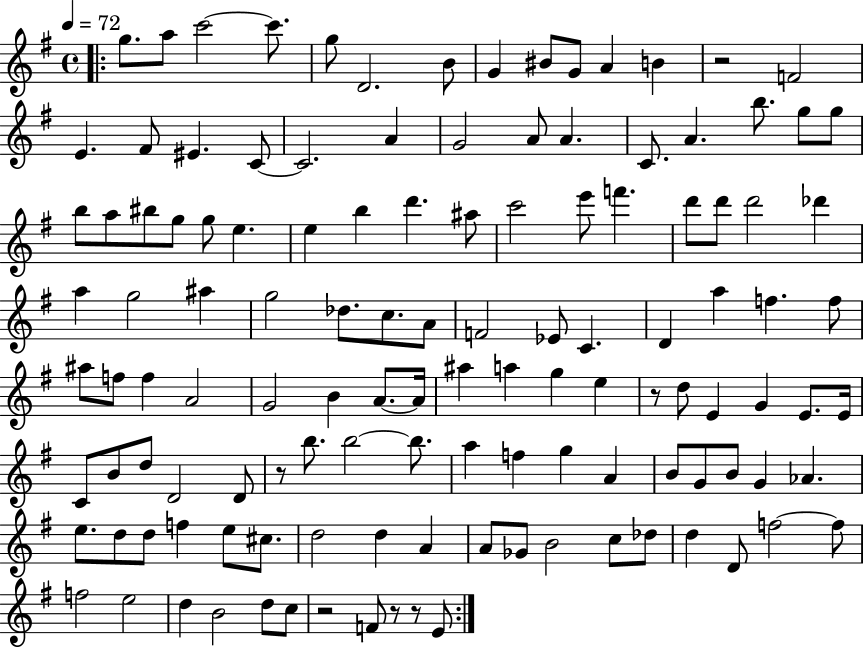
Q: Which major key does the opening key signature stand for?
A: G major